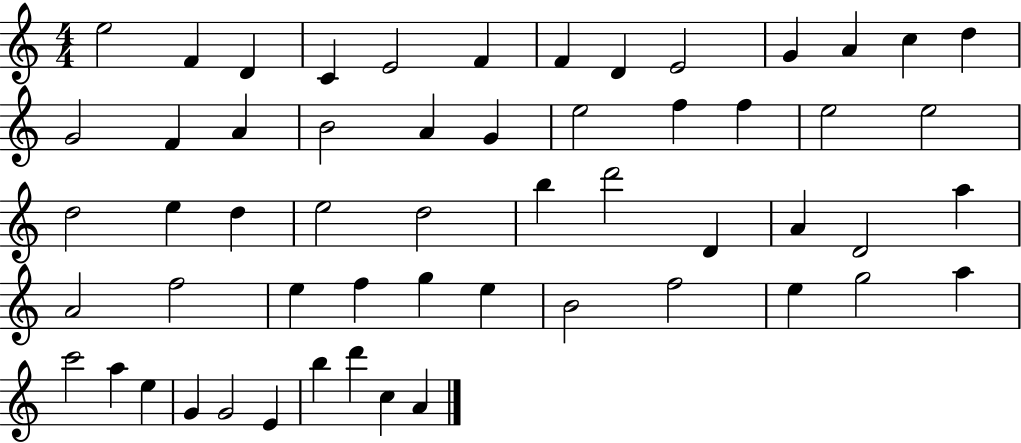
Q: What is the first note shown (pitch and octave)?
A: E5